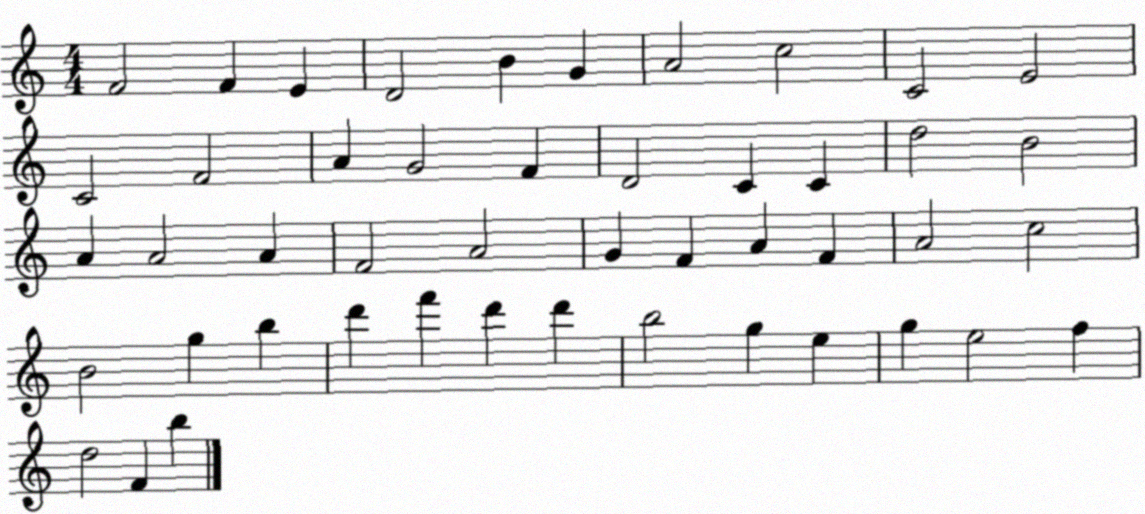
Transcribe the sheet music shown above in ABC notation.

X:1
T:
M:4/4
L:1/8
K:C
F4 F2 E2 | D4 B2 G2 | A4 c4 | C4 E4 |
C4 F4 | A2 G4 F2 | D4 C2 C2 | d4 B4 |
A2 A4 A2 | F4 A4 | G2 F2 A2 F2 | A4 c4 |
B4 g2 b2 | d'2 f'2 d'2 d'2 | b4 g2 e2 | g2 e4 f2 |
d4 F2 b2 |]